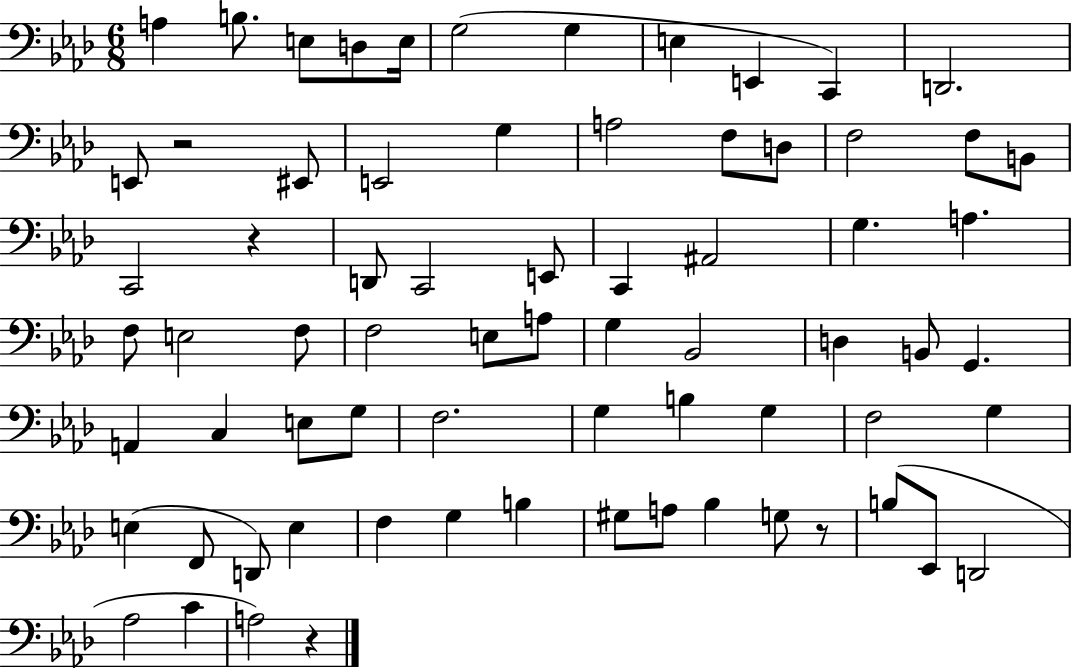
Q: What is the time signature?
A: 6/8